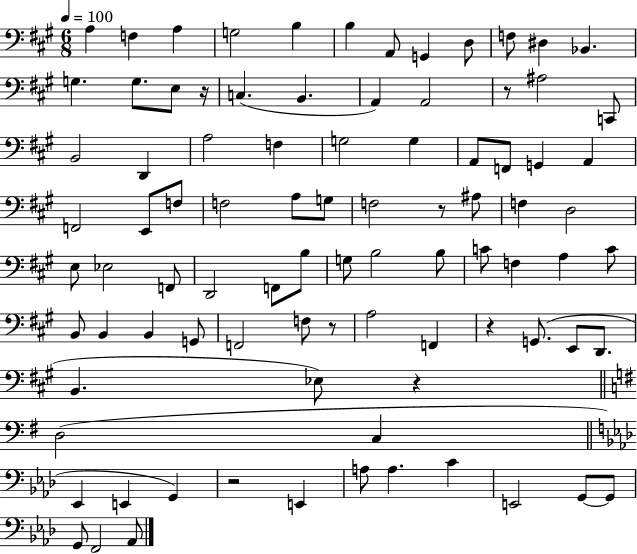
{
  \clef bass
  \numericTimeSignature
  \time 6/8
  \key a \major
  \tempo 4 = 100
  a4 f4 a4 | g2 b4 | b4 a,8 g,4 d8 | f8 dis4 bes,4. | \break g4. g8. e8 r16 | c4.( b,4. | a,4) a,2 | r8 ais2 c,8 | \break b,2 d,4 | a2 f4 | g2 g4 | a,8 f,8 g,4 a,4 | \break f,2 e,8 f8 | f2 a8 g8 | f2 r8 ais8 | f4 d2 | \break e8 ees2 f,8 | d,2 f,8 b8 | g8 b2 b8 | c'8 f4 a4 c'8 | \break b,8 b,4 b,4 g,8 | f,2 f8 r8 | a2 f,4 | r4 g,8.( e,8 d,8. | \break b,4. ees8) r4 | \bar "||" \break \key g \major d2( c4 | \bar "||" \break \key f \minor ees,4 e,4 g,4) | r2 e,4 | a8 a4. c'4 | e,2 g,8~ g,8 | \break g,8 f,2 aes,8 | \bar "|."
}